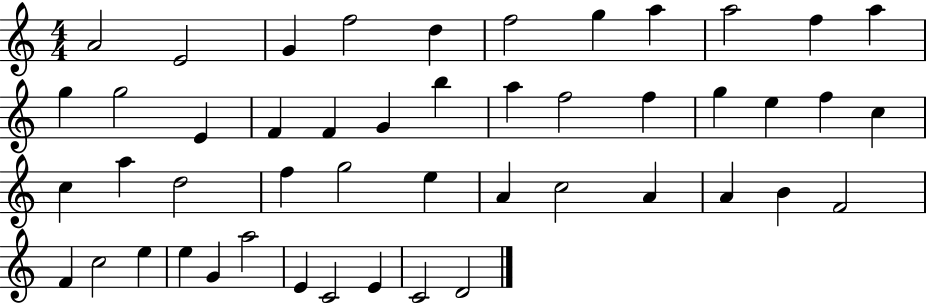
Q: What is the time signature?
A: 4/4